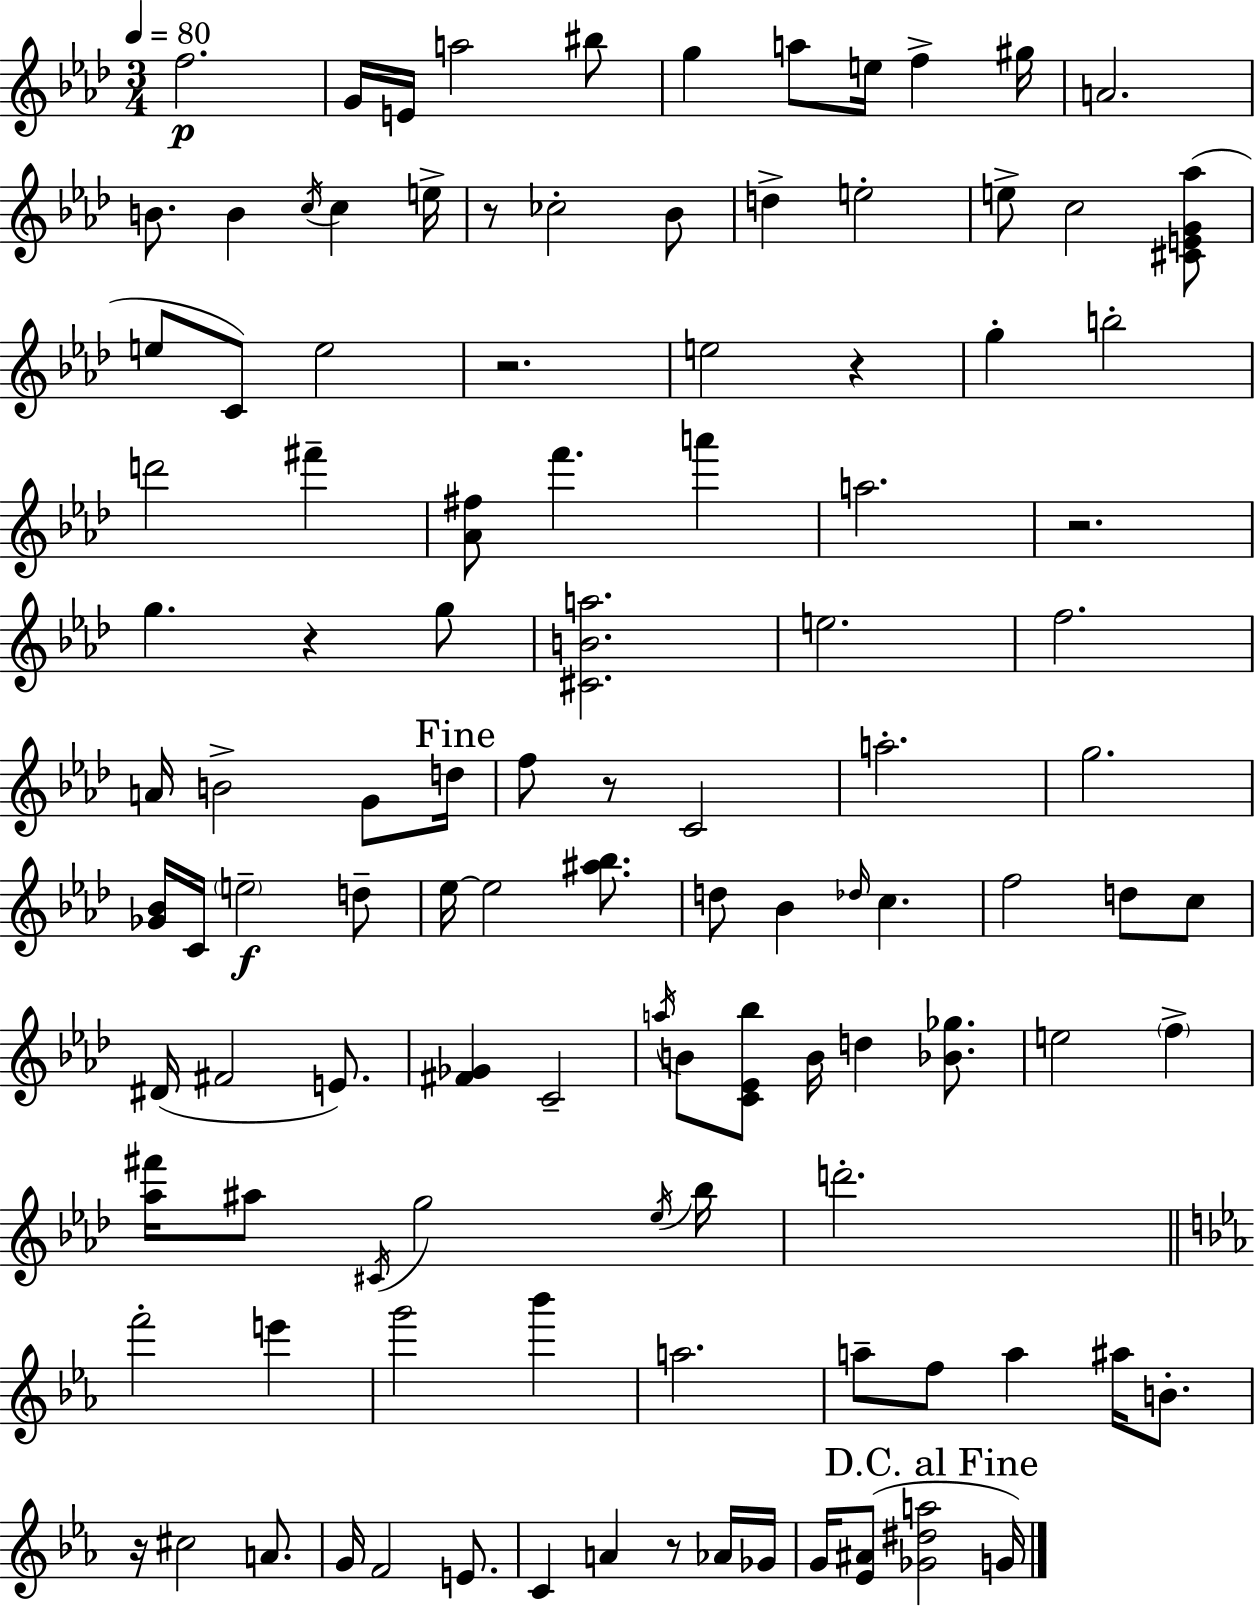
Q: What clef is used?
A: treble